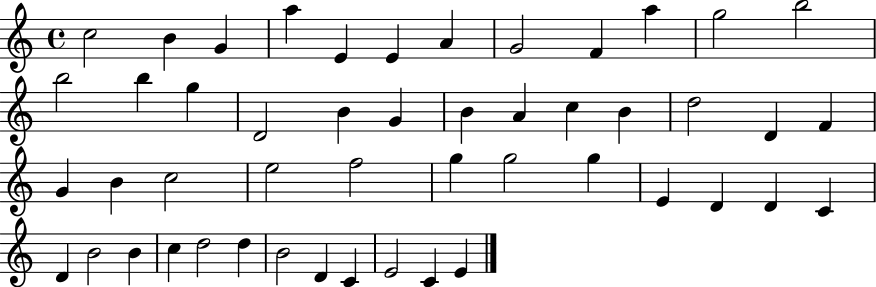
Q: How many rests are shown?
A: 0